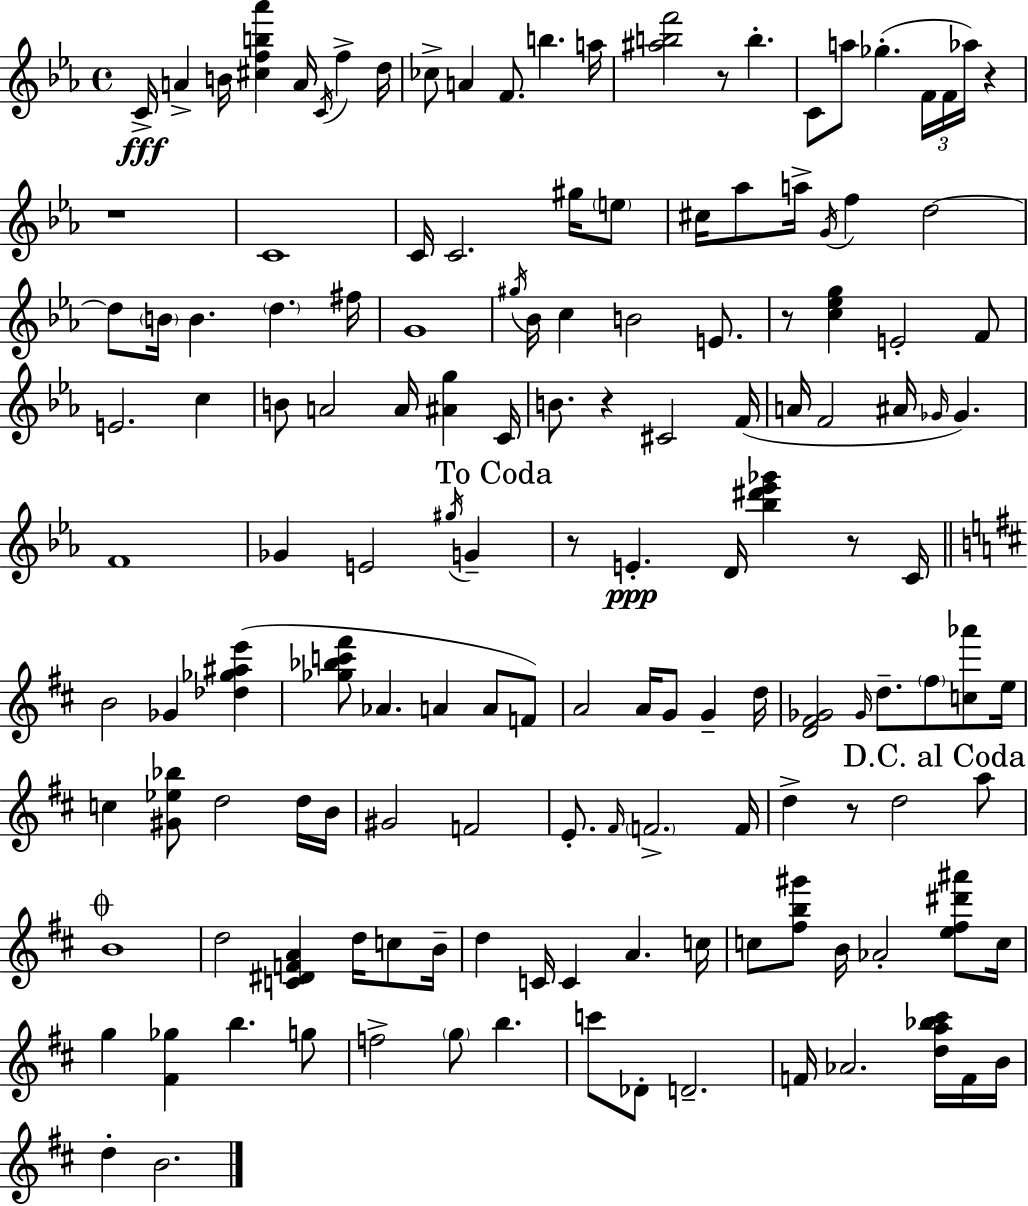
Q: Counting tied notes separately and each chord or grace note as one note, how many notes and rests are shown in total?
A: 145